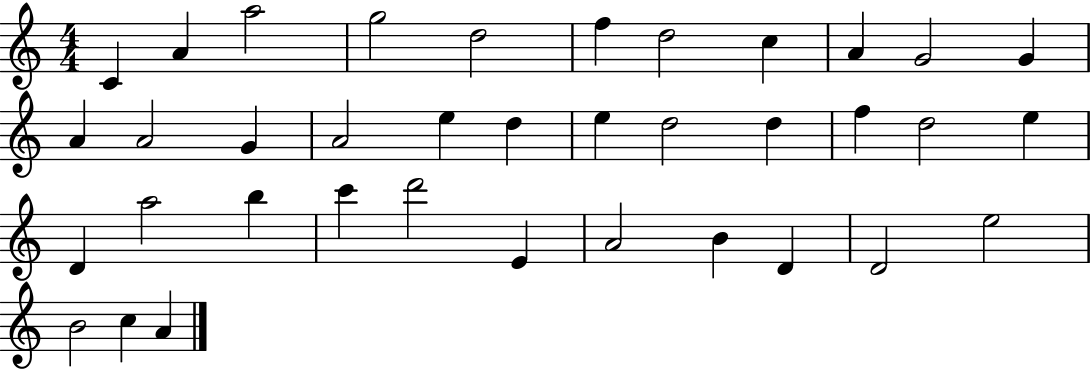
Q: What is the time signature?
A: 4/4